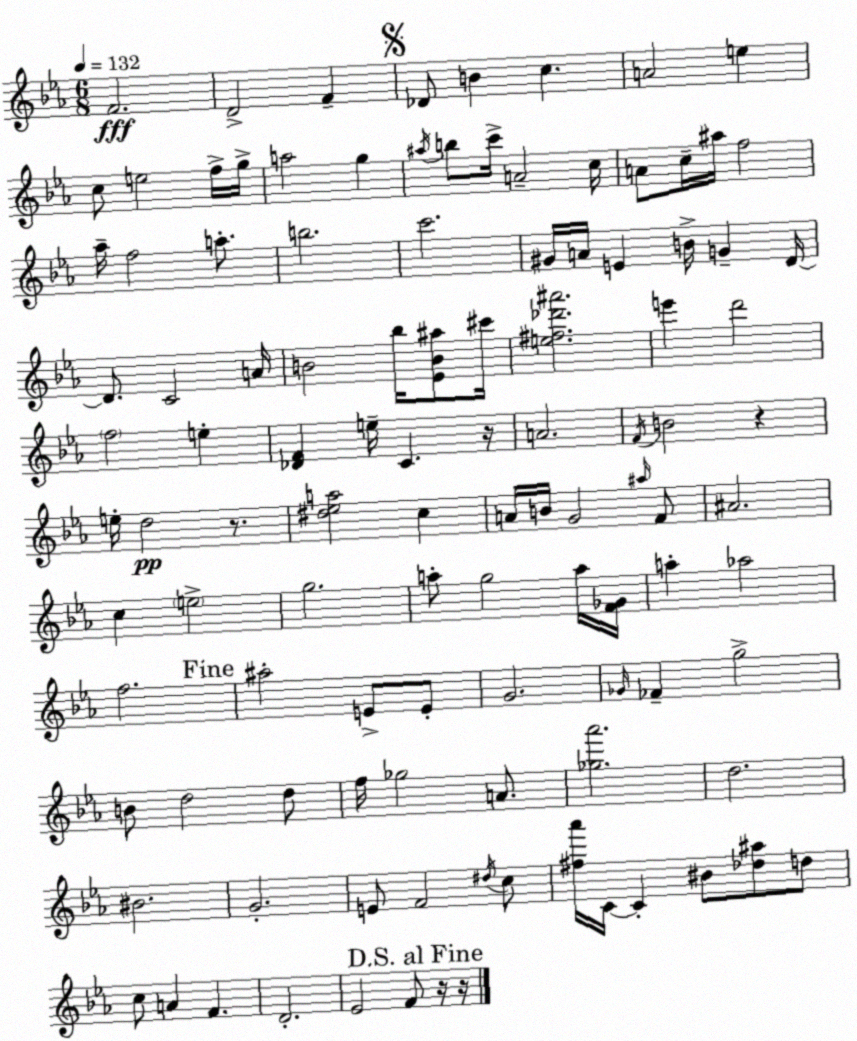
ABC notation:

X:1
T:
M:6/8
L:1/8
Q:1/4=132
K:Eb
!fff!F6 | !accent!D4 !tenuto!F2 !segno!| _D =B2 c3 | =A4 =e2 |
c =e4 !accent!f/2 !accent!g/2 | =a4 g2 | {/^a/2} =b !accent!c'/2 !tenuto!=A4 c/2 | =A !tenuto!c/2 ^a/2 f4 |
!tenuto!a/2 f4 .=a3/2 | =b6 | c'6 | ^G/2 =A/2 =E2 !accent!=B/2 !tenuto!=G2 D/2- |
D3/2 C4 =A/2 | =B4 _b/2 [E=B^a] ^c'/2 | [=e^f_d'^a']6 | =e'2 d'4 |
f4 .=e2 | [_DF]2 !tenuto!=e/2 C3 z/2 | =A6 | {/F/2} =B4 z2 |
.=e/2 !pp!d4 z3/2 | [^de=a]4 c2 | =A/2 =B/2 G4 {^a/2} F | ^A6 |
c2 !accent!=e4 | g6 | .=a g4 =a/2 [F_G]/2 | .=a2 _a4 |
f6 "^Fine"| .^a4 !accent!=E .=E | G6 | {_G/2} !tenuto!_F2 !accent!=g4 |
=B d4 d | f/2 _g4 =A3/2 | [_ga']6 | d6 |
^B6 | .G6 | =E F4 {/^d/2} c | [^fa']/2 C/2- .C2 ^B [_d^a] =d |
c =A2 F3 | .D6 | E4 F z/2 z/2 "^D.S. al Fine"|]